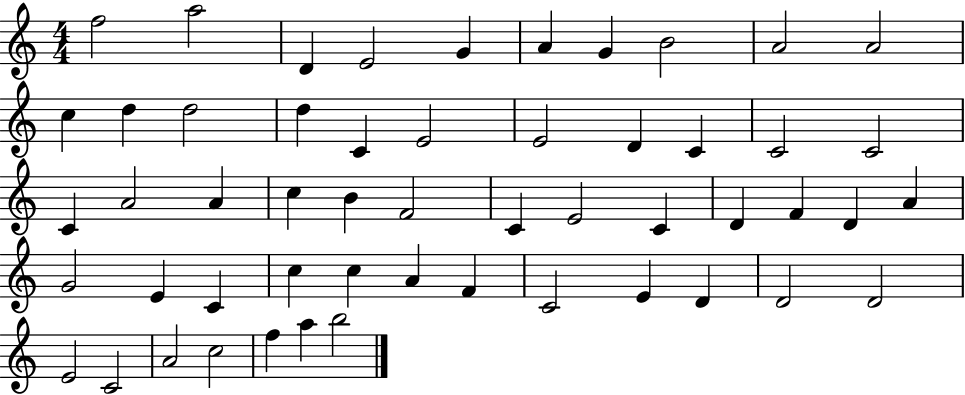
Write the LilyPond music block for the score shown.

{
  \clef treble
  \numericTimeSignature
  \time 4/4
  \key c \major
  f''2 a''2 | d'4 e'2 g'4 | a'4 g'4 b'2 | a'2 a'2 | \break c''4 d''4 d''2 | d''4 c'4 e'2 | e'2 d'4 c'4 | c'2 c'2 | \break c'4 a'2 a'4 | c''4 b'4 f'2 | c'4 e'2 c'4 | d'4 f'4 d'4 a'4 | \break g'2 e'4 c'4 | c''4 c''4 a'4 f'4 | c'2 e'4 d'4 | d'2 d'2 | \break e'2 c'2 | a'2 c''2 | f''4 a''4 b''2 | \bar "|."
}